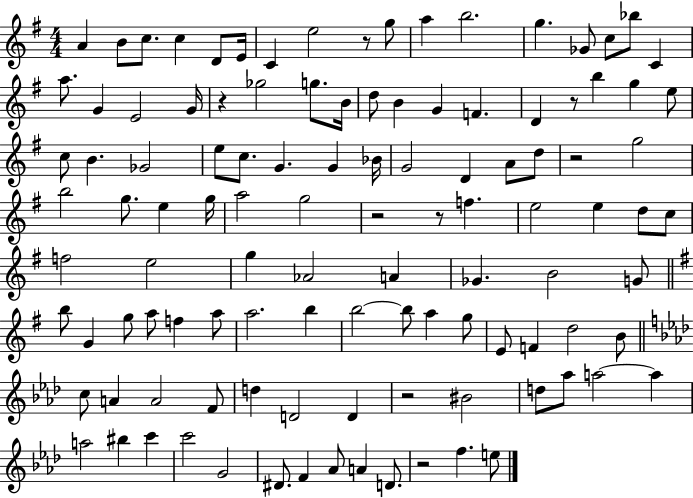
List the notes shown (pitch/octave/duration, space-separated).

A4/q B4/e C5/e. C5/q D4/e E4/s C4/q E5/h R/e G5/e A5/q B5/h. G5/q. Gb4/e C5/e Bb5/e C4/q A5/e. G4/q E4/h G4/s R/q Gb5/h G5/e. B4/s D5/e B4/q G4/q F4/q. D4/q R/e B5/q G5/q E5/e C5/e B4/q. Gb4/h E5/e C5/e. G4/q. G4/q Bb4/s G4/h D4/q A4/e D5/e R/h G5/h B5/h G5/e. E5/q G5/s A5/h G5/h R/h R/e F5/q. E5/h E5/q D5/e C5/e F5/h E5/h G5/q Ab4/h A4/q Gb4/q. B4/h G4/e B5/e G4/q G5/e A5/e F5/q A5/e A5/h. B5/q B5/h B5/e A5/q G5/e E4/e F4/q D5/h B4/e C5/e A4/q A4/h F4/e D5/q D4/h D4/q R/h B#4/h D5/e Ab5/e A5/h A5/q A5/h B#5/q C6/q C6/h G4/h D#4/e. F4/q Ab4/e A4/q D4/e. R/h F5/q. E5/e